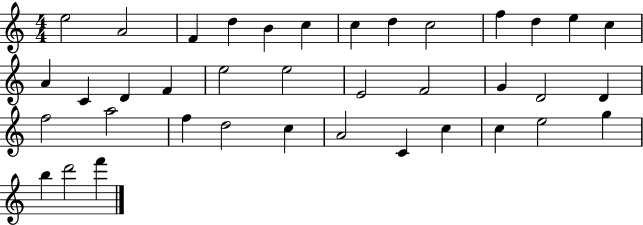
X:1
T:
M:4/4
L:1/8
K:C
e4 A4 | F2 d2 B2 c2 | c2 d2 c4 | f2 d2 e2 c2 |
A2 C2 D2 F2 | e4 e4 | E4 F4 | G2 D4 D2 |
f4 a4 | f2 d4 c2 | A4 C2 c2 | c2 e4 g2 |
b2 d'4 f'2 |]